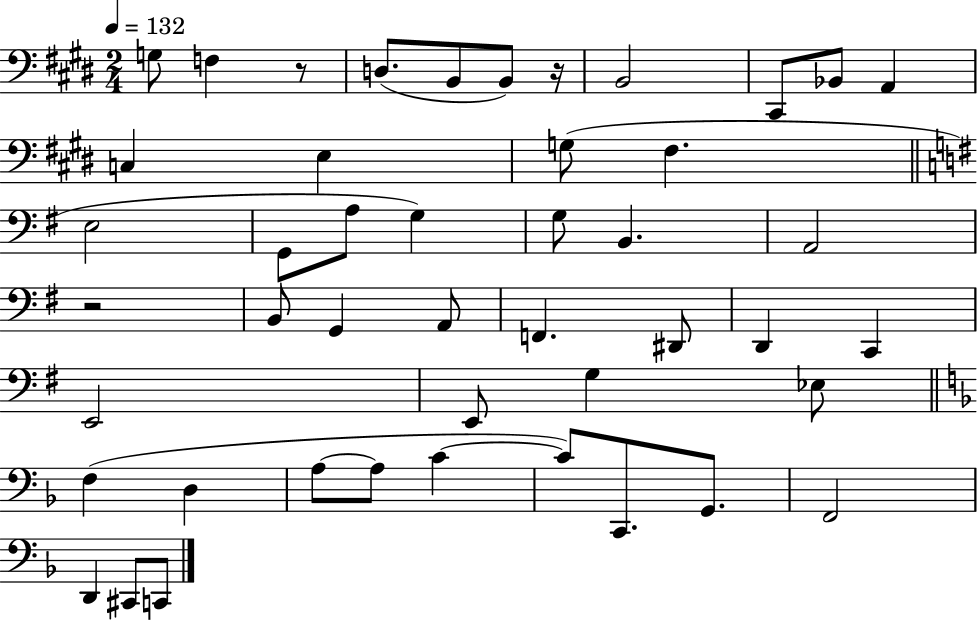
G3/e F3/q R/e D3/e. B2/e B2/e R/s B2/h C#2/e Bb2/e A2/q C3/q E3/q G3/e F#3/q. E3/h G2/e A3/e G3/q G3/e B2/q. A2/h R/h B2/e G2/q A2/e F2/q. D#2/e D2/q C2/q E2/h E2/e G3/q Eb3/e F3/q D3/q A3/e A3/e C4/q C4/e C2/e. G2/e. F2/h D2/q C#2/e C2/e